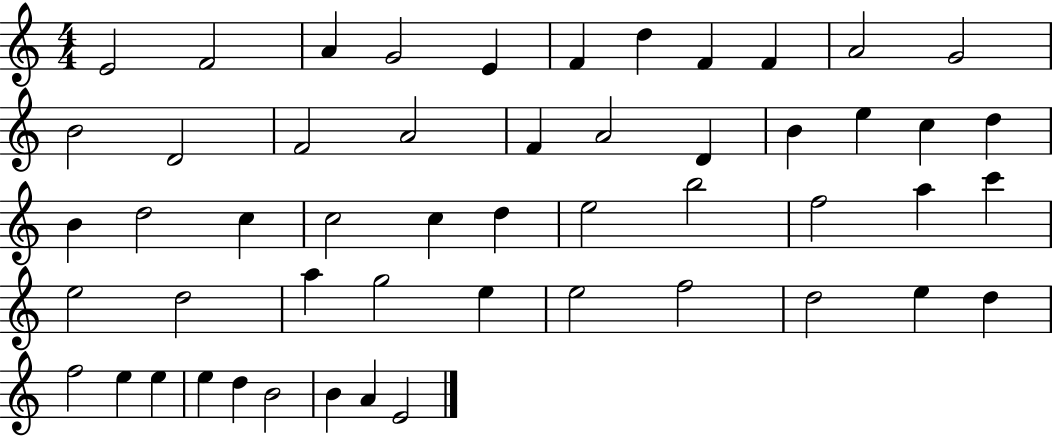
X:1
T:
M:4/4
L:1/8
K:C
E4 F4 | A2 G4 E2 | F2 d2 F2 F2 | A4 G4 |
B4 D4 | F4 A4 | F2 A4 D2 | B2 e2 c2 d2 |
B2 d4 c2 | c4 c2 d2 | e4 b4 | f4 a2 c'2 |
e4 d4 | a2 g4 e2 | e4 f4 | d4 e2 d2 |
f4 e2 e2 | e2 d2 B4 | B2 A2 E4 |]